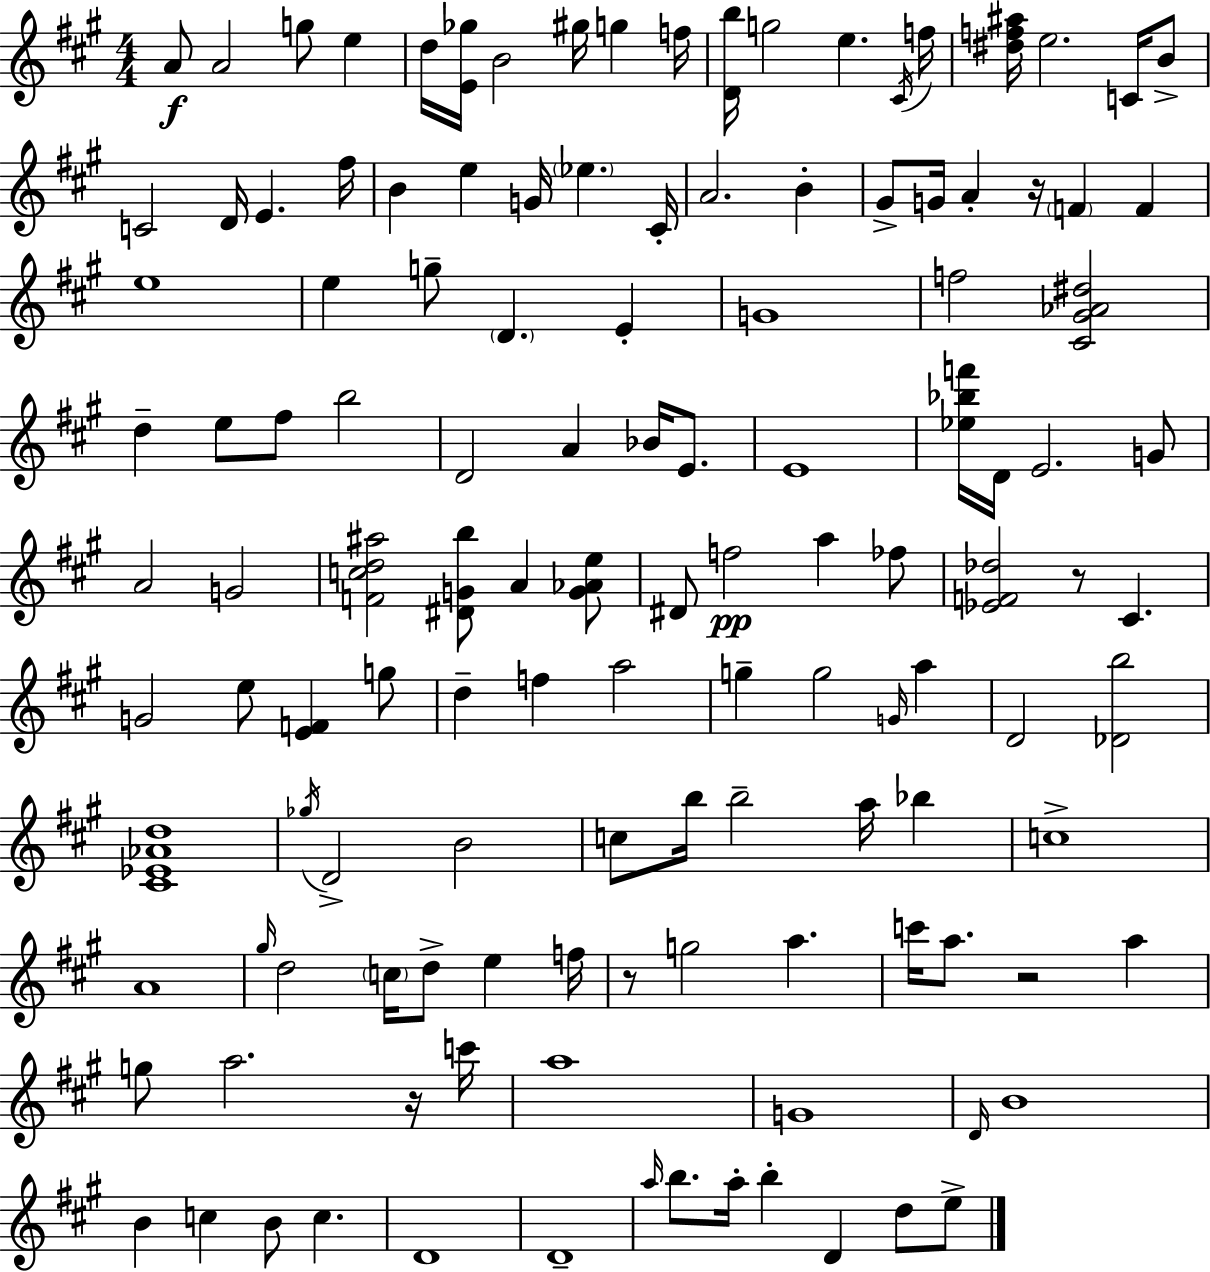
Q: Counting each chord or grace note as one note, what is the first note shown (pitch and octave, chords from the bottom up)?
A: A4